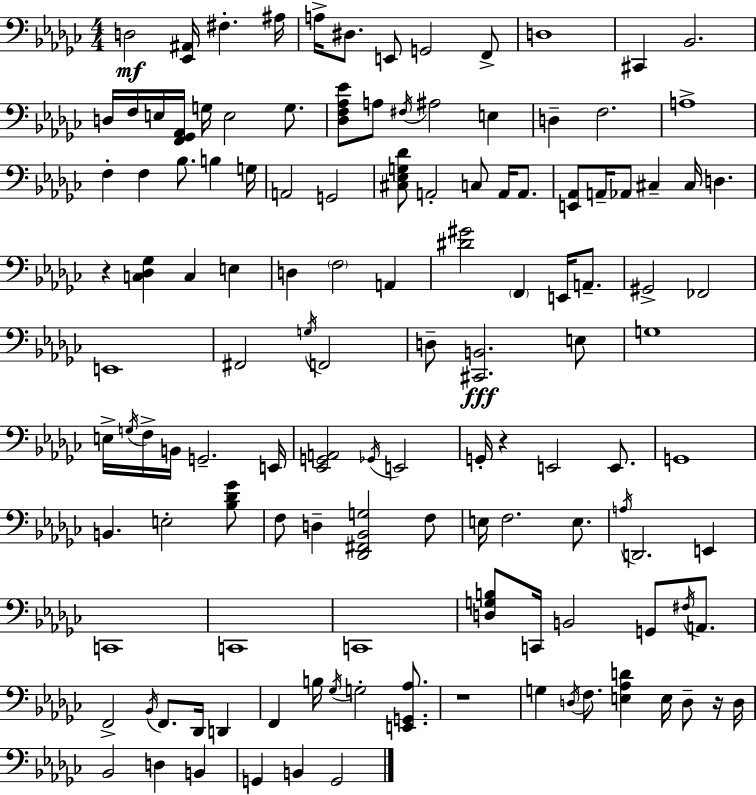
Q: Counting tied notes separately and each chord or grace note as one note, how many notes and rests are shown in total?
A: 127